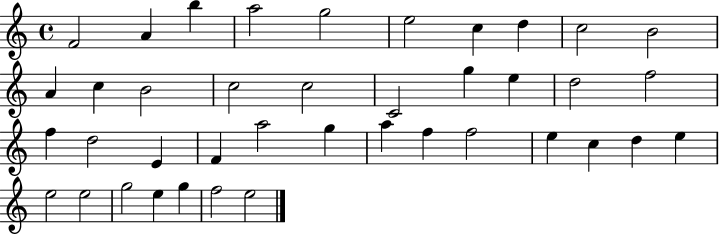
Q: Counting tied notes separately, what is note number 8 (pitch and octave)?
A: D5